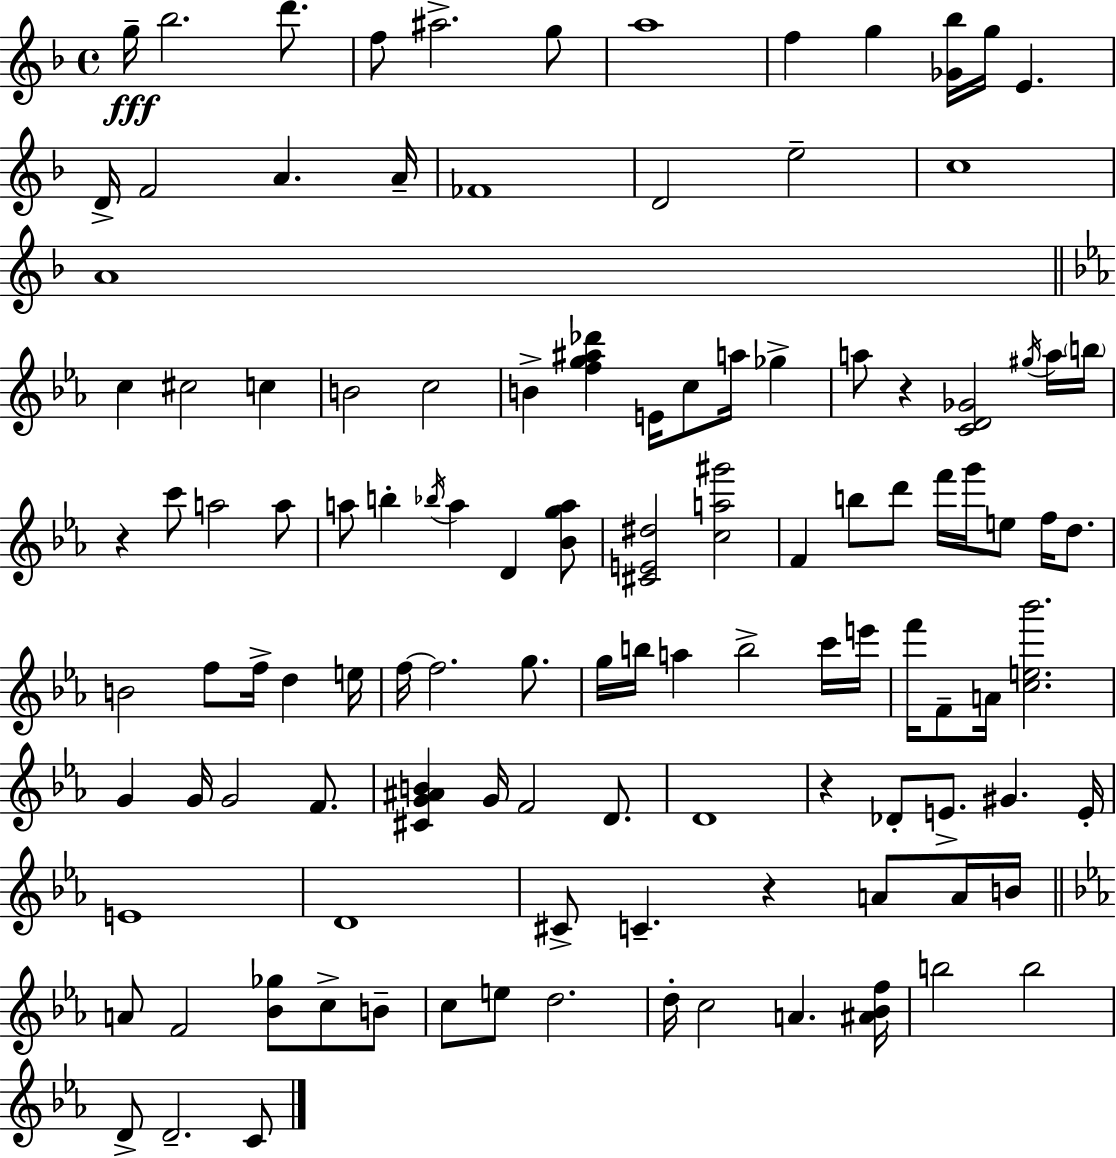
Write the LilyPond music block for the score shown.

{
  \clef treble
  \time 4/4
  \defaultTimeSignature
  \key d \minor
  g''16--\fff bes''2. d'''8. | f''8 ais''2.-> g''8 | a''1 | f''4 g''4 <ges' bes''>16 g''16 e'4. | \break d'16-> f'2 a'4. a'16-- | fes'1 | d'2 e''2-- | c''1 | \break a'1 | \bar "||" \break \key ees \major c''4 cis''2 c''4 | b'2 c''2 | b'4-> <f'' g'' ais'' des'''>4 e'16 c''8 a''16 ges''4-> | a''8 r4 <c' d' ges'>2 \acciaccatura { gis''16 } a''16 \parenthesize b''16 | \break r4 c'''8 a''2 a''8 | a''8 b''4-. \acciaccatura { bes''16 } a''4 d'4 <bes' g'' a''>8 | <cis' e' dis''>2 <c'' a'' gis'''>2 | f'4 b''8 d'''8 f'''16 g'''16 e''8 f''16 d''8. | \break b'2 f''8 f''16-> d''4 e''16 | f''16~ f''2. g''8. | g''16 b''16 a''4 b''2-> c'''16 e'''16 | f'''16 f'8-- a'16 <c'' e'' bes'''>2. | \break g'4 g'16 g'2 f'8. | <cis' g' ais' b'>4 g'16 f'2 d'8. | d'1 | r4 des'8-. e'8.-> gis'4. e'16-. | \break e'1 | d'1 | cis'8-> c'4.-- r4 a'8 a'16 b'16 | \bar "||" \break \key ees \major a'8 f'2 <bes' ges''>8 c''8-> b'8-- | c''8 e''8 d''2. | d''16-. c''2 a'4. <ais' bes' f''>16 | b''2 b''2 | \break d'8-> d'2.-- c'8 | \bar "|."
}